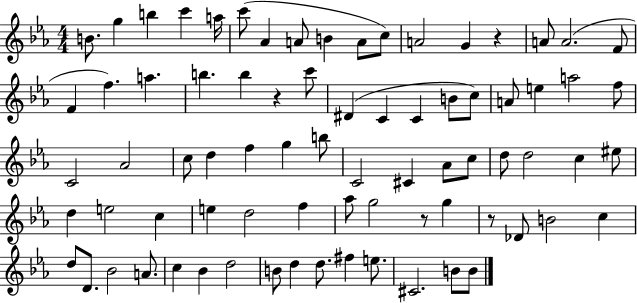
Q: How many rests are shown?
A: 4